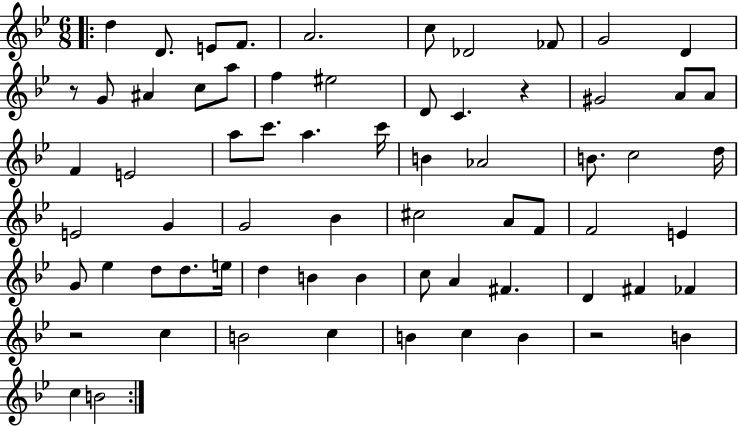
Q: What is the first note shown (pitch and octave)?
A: D5